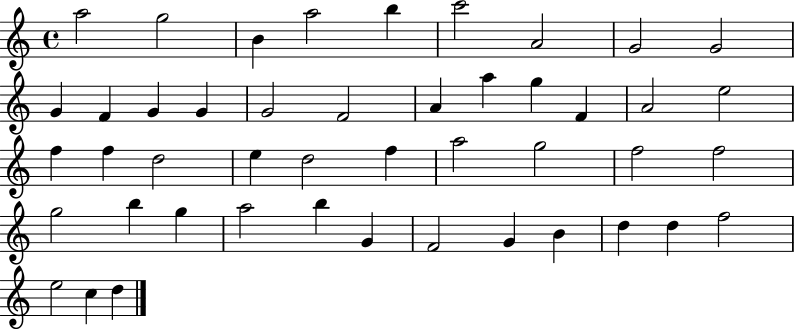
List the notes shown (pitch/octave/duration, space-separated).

A5/h G5/h B4/q A5/h B5/q C6/h A4/h G4/h G4/h G4/q F4/q G4/q G4/q G4/h F4/h A4/q A5/q G5/q F4/q A4/h E5/h F5/q F5/q D5/h E5/q D5/h F5/q A5/h G5/h F5/h F5/h G5/h B5/q G5/q A5/h B5/q G4/q F4/h G4/q B4/q D5/q D5/q F5/h E5/h C5/q D5/q